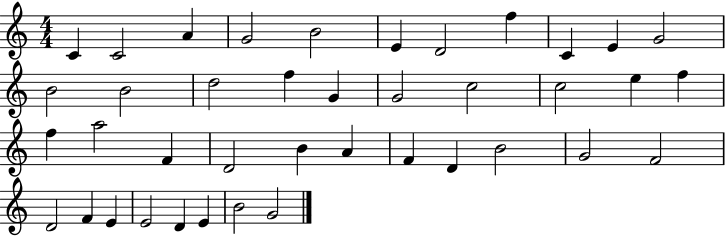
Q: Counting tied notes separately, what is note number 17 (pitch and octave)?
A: G4